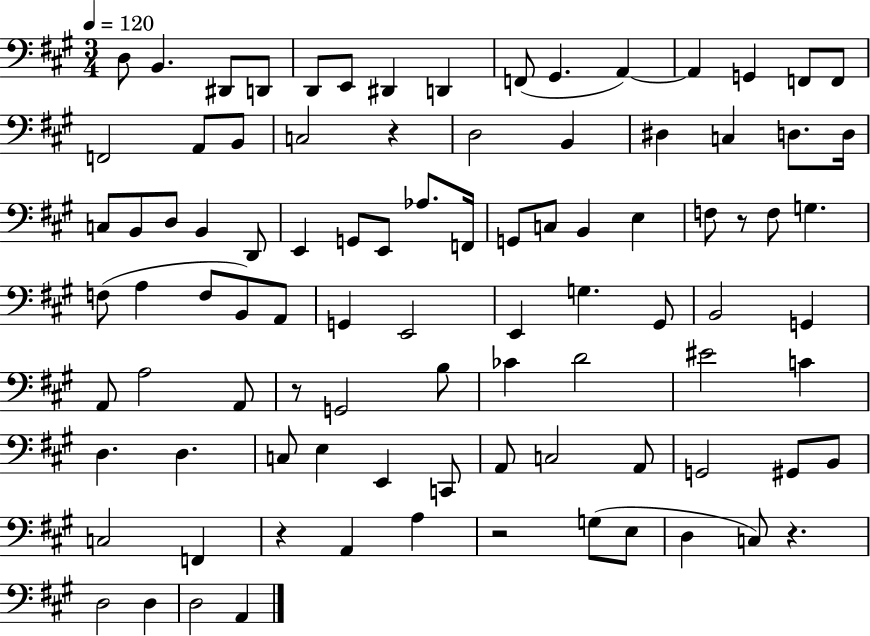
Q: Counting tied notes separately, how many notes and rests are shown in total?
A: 93